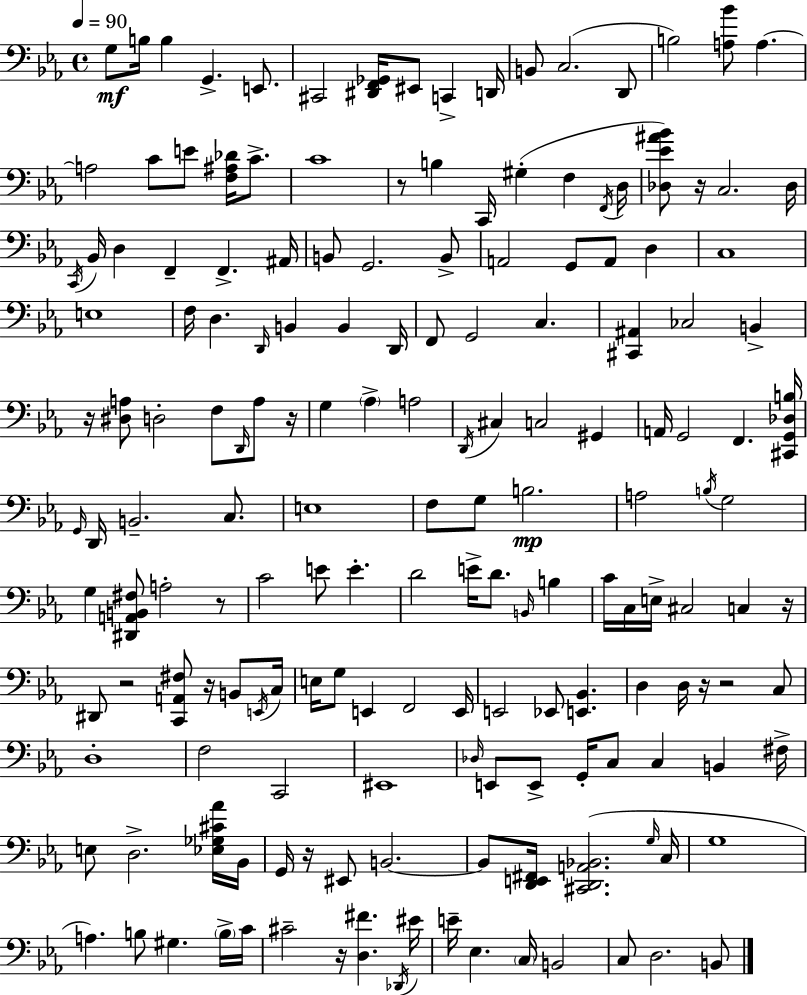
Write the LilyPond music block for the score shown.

{
  \clef bass
  \time 4/4
  \defaultTimeSignature
  \key ees \major
  \tempo 4 = 90
  g8\mf b16 b4 g,4.-> e,8. | cis,2 <dis, f, ges,>16 eis,8 c,4-> d,16 | b,8 c2.( d,8 | b2) <a bes'>8 a4.~ | \break a2 c'8 e'8 <f ais des'>16 c'8.-> | c'1 | r8 b4 c,16 gis4-.( f4 \acciaccatura { f,16 } d16 | <des ees' ais' bes'>8) r16 c2. des16 | \break \acciaccatura { c,16 } bes,16 d4 f,4-- f,4.-> ais,16 | b,8 g,2. b,8-> | a,2 g,8 a,8 d4 | c1 | \break e1 | f16 d4. \grace { d,16 } b,4 b,4 d,16 | f,8 g,2 c4. | <cis, ais,>4 ces2 b,4-> | \break r16 <dis a>8 d2-. f8 \grace { d,16 } a8 r16 | g4 \parenthesize aes4-> a2 | \acciaccatura { d,16 } cis4 c2 gis,4 | a,16 g,2 f,4. <cis, g, des b>16 | \break \grace { g,16 } d,16 b,2.-- c8. | e1 | f8 g8 b2.\mp | a2 \acciaccatura { b16 } g2 | \break g4 <dis, a, b, fis>8 a2-. r8 | c'2 e'8 e'4.-. | d'2 e'16-> d'8. \grace { b,16 } b4 | c'16 c16 e16-> cis2 c4 r16 | \break dis,8 r2 <c, a, fis>8 r16 b,8 \acciaccatura { e,16 } c16 | e16 g8 e,4 f,2 e,16 | e,2 ees,8 <e, bes,>4. | d4 d16 r16 r2 c8 | \break d1-. | f2 c,2 | eis,1 | \grace { des16 } e,8 e,8-> g,16-. c8 c4 b,4 fis16-> | \break e8 d2.-> <ees ges cis' aes'>16 bes,16 | g,16 r16 eis,8 b,2.~ | b,8 <d, e, fis,>16 <cis, d, a, bes,>2.( \grace { g16 } c16 | g1 | \break a4.) b8 gis4. \parenthesize b16-> c'16 | cis'2-- r16 <d fis'>4. \acciaccatura { des,16 } eis'16 | e'16-- ees4. \parenthesize c16 b,2 | c8 d2. b,8 | \break \bar "|."
}